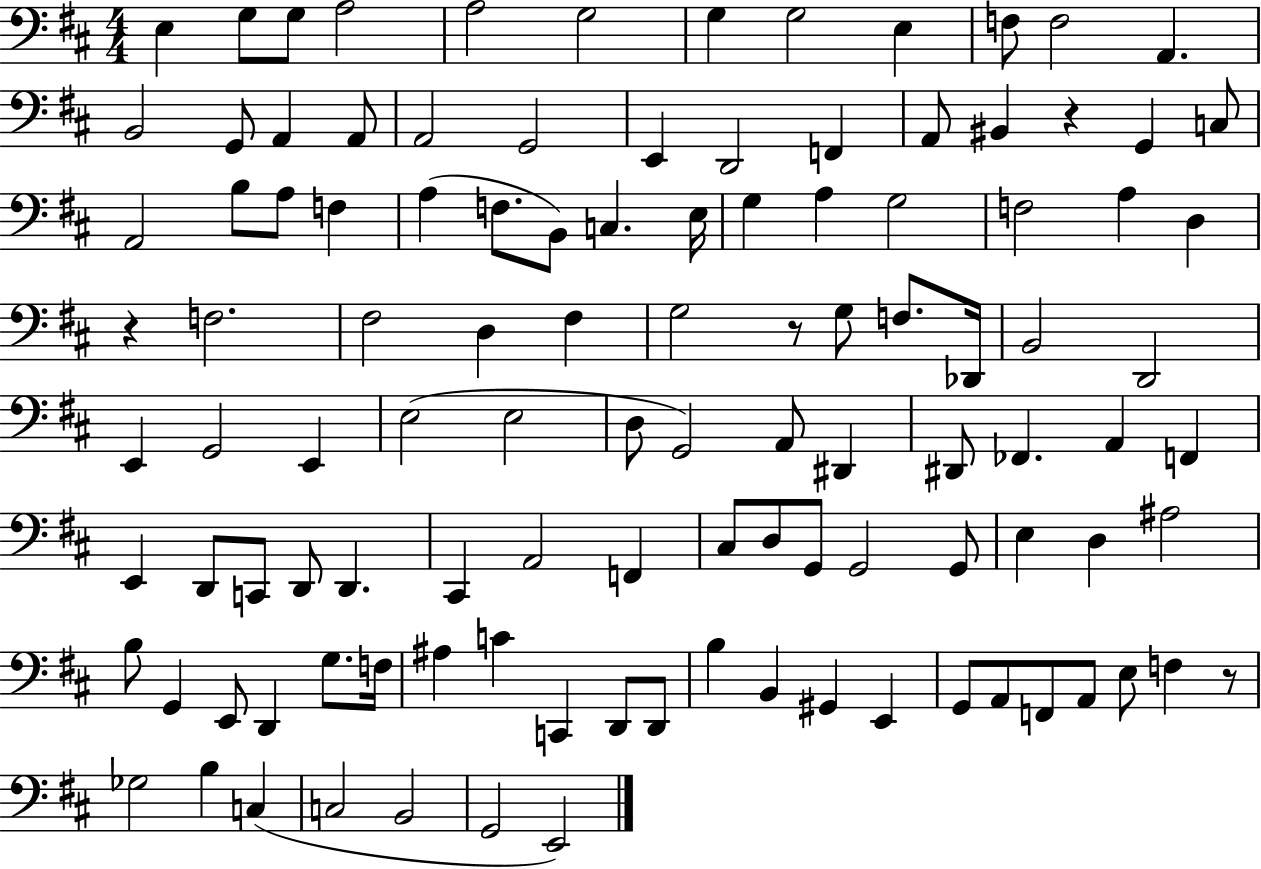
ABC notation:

X:1
T:
M:4/4
L:1/8
K:D clef=bass
E,2 G, G, A,4 | A,4 G,4 | G,2 G,4 E,2 | =F, =F,4 A,,3 |
B,,4 G,, A,,2 A,, | A,,4 G,,4 | E,,2 D,,4 =F,,2 | A,, ^B,,2 z2 G,,2 =C, |
A,,4 B, A, =F,2 | (A,2 =F,3/2 B,,) =C,3 E,/2 | G,2 A,2 G,4 | =F,4 A,2 D,2 |
z2 =F,6 | F,4 D,2 F,2 | G,4 z G, =F,3/2 _D,,/2 | B,,4 D,,4 |
E,,2 G,,4 E,,2 | (E,4 E,4 | D, G,,4) A,, ^D,,2 | ^D,, _F,,3 A,,2 =F,,2 |
E,,2 D,, =C,, D,, D,,3 | C,,2 A,,4 =F,,2 | C, D, G,, G,,4 G,, | E,2 D,2 ^A,4 |
B, G,,2 E,, D,,2 G,3/2 =F,/2 | ^A,2 =C2 =C,,2 D,, D,, | B,2 B,,2 ^G,,2 E,,2 | G,, A,, =F,, A,, E, =F,2 z |
_G,4 B,2 (=C,2 | =C,4 B,,4 | G,,4 E,,4) |]